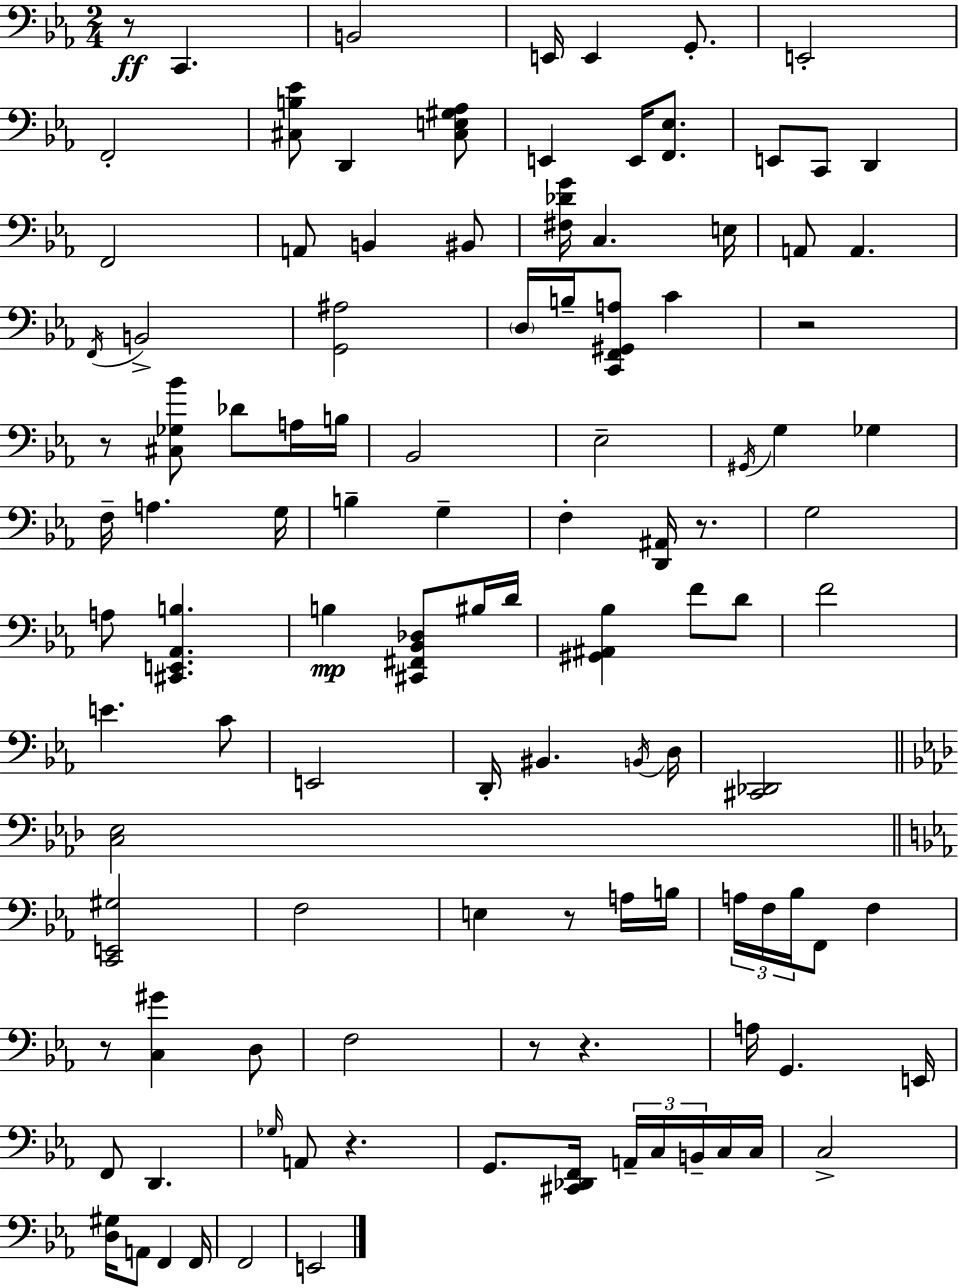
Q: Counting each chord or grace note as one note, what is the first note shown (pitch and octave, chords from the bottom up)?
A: C2